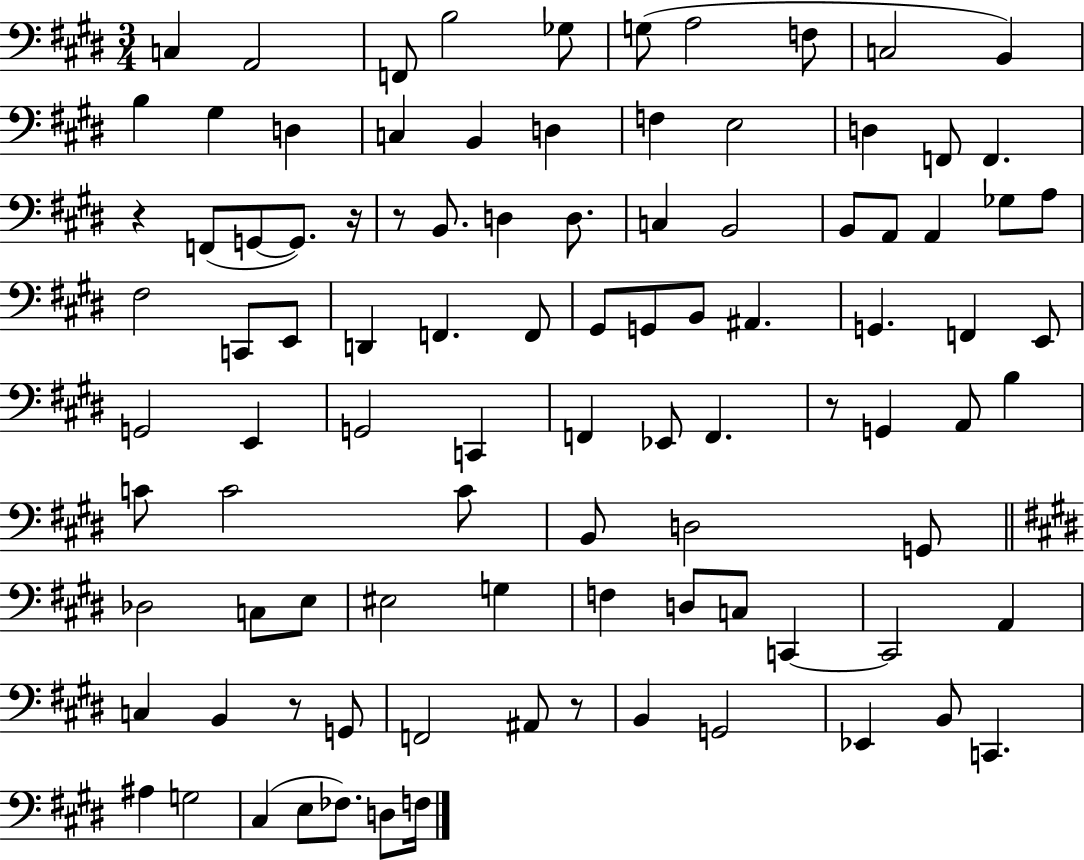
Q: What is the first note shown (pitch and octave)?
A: C3